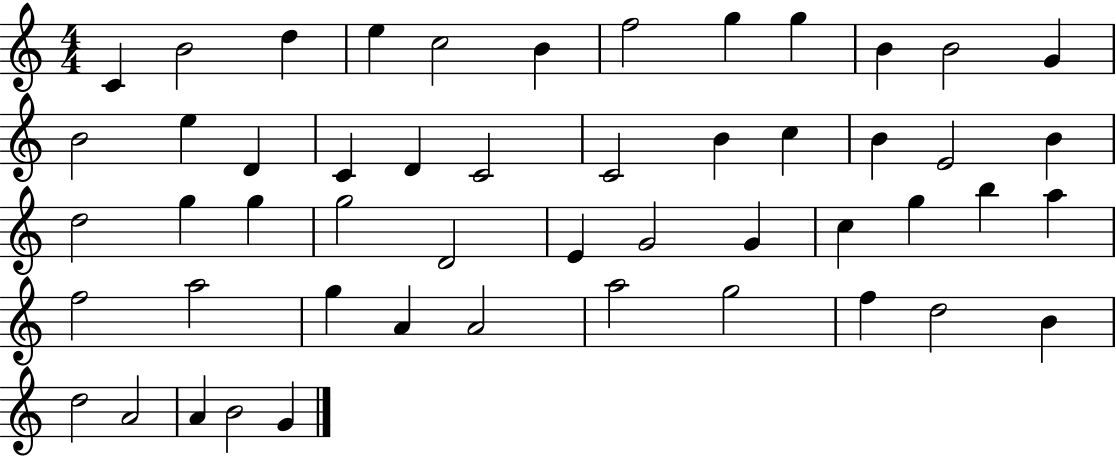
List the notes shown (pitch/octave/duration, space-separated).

C4/q B4/h D5/q E5/q C5/h B4/q F5/h G5/q G5/q B4/q B4/h G4/q B4/h E5/q D4/q C4/q D4/q C4/h C4/h B4/q C5/q B4/q E4/h B4/q D5/h G5/q G5/q G5/h D4/h E4/q G4/h G4/q C5/q G5/q B5/q A5/q F5/h A5/h G5/q A4/q A4/h A5/h G5/h F5/q D5/h B4/q D5/h A4/h A4/q B4/h G4/q